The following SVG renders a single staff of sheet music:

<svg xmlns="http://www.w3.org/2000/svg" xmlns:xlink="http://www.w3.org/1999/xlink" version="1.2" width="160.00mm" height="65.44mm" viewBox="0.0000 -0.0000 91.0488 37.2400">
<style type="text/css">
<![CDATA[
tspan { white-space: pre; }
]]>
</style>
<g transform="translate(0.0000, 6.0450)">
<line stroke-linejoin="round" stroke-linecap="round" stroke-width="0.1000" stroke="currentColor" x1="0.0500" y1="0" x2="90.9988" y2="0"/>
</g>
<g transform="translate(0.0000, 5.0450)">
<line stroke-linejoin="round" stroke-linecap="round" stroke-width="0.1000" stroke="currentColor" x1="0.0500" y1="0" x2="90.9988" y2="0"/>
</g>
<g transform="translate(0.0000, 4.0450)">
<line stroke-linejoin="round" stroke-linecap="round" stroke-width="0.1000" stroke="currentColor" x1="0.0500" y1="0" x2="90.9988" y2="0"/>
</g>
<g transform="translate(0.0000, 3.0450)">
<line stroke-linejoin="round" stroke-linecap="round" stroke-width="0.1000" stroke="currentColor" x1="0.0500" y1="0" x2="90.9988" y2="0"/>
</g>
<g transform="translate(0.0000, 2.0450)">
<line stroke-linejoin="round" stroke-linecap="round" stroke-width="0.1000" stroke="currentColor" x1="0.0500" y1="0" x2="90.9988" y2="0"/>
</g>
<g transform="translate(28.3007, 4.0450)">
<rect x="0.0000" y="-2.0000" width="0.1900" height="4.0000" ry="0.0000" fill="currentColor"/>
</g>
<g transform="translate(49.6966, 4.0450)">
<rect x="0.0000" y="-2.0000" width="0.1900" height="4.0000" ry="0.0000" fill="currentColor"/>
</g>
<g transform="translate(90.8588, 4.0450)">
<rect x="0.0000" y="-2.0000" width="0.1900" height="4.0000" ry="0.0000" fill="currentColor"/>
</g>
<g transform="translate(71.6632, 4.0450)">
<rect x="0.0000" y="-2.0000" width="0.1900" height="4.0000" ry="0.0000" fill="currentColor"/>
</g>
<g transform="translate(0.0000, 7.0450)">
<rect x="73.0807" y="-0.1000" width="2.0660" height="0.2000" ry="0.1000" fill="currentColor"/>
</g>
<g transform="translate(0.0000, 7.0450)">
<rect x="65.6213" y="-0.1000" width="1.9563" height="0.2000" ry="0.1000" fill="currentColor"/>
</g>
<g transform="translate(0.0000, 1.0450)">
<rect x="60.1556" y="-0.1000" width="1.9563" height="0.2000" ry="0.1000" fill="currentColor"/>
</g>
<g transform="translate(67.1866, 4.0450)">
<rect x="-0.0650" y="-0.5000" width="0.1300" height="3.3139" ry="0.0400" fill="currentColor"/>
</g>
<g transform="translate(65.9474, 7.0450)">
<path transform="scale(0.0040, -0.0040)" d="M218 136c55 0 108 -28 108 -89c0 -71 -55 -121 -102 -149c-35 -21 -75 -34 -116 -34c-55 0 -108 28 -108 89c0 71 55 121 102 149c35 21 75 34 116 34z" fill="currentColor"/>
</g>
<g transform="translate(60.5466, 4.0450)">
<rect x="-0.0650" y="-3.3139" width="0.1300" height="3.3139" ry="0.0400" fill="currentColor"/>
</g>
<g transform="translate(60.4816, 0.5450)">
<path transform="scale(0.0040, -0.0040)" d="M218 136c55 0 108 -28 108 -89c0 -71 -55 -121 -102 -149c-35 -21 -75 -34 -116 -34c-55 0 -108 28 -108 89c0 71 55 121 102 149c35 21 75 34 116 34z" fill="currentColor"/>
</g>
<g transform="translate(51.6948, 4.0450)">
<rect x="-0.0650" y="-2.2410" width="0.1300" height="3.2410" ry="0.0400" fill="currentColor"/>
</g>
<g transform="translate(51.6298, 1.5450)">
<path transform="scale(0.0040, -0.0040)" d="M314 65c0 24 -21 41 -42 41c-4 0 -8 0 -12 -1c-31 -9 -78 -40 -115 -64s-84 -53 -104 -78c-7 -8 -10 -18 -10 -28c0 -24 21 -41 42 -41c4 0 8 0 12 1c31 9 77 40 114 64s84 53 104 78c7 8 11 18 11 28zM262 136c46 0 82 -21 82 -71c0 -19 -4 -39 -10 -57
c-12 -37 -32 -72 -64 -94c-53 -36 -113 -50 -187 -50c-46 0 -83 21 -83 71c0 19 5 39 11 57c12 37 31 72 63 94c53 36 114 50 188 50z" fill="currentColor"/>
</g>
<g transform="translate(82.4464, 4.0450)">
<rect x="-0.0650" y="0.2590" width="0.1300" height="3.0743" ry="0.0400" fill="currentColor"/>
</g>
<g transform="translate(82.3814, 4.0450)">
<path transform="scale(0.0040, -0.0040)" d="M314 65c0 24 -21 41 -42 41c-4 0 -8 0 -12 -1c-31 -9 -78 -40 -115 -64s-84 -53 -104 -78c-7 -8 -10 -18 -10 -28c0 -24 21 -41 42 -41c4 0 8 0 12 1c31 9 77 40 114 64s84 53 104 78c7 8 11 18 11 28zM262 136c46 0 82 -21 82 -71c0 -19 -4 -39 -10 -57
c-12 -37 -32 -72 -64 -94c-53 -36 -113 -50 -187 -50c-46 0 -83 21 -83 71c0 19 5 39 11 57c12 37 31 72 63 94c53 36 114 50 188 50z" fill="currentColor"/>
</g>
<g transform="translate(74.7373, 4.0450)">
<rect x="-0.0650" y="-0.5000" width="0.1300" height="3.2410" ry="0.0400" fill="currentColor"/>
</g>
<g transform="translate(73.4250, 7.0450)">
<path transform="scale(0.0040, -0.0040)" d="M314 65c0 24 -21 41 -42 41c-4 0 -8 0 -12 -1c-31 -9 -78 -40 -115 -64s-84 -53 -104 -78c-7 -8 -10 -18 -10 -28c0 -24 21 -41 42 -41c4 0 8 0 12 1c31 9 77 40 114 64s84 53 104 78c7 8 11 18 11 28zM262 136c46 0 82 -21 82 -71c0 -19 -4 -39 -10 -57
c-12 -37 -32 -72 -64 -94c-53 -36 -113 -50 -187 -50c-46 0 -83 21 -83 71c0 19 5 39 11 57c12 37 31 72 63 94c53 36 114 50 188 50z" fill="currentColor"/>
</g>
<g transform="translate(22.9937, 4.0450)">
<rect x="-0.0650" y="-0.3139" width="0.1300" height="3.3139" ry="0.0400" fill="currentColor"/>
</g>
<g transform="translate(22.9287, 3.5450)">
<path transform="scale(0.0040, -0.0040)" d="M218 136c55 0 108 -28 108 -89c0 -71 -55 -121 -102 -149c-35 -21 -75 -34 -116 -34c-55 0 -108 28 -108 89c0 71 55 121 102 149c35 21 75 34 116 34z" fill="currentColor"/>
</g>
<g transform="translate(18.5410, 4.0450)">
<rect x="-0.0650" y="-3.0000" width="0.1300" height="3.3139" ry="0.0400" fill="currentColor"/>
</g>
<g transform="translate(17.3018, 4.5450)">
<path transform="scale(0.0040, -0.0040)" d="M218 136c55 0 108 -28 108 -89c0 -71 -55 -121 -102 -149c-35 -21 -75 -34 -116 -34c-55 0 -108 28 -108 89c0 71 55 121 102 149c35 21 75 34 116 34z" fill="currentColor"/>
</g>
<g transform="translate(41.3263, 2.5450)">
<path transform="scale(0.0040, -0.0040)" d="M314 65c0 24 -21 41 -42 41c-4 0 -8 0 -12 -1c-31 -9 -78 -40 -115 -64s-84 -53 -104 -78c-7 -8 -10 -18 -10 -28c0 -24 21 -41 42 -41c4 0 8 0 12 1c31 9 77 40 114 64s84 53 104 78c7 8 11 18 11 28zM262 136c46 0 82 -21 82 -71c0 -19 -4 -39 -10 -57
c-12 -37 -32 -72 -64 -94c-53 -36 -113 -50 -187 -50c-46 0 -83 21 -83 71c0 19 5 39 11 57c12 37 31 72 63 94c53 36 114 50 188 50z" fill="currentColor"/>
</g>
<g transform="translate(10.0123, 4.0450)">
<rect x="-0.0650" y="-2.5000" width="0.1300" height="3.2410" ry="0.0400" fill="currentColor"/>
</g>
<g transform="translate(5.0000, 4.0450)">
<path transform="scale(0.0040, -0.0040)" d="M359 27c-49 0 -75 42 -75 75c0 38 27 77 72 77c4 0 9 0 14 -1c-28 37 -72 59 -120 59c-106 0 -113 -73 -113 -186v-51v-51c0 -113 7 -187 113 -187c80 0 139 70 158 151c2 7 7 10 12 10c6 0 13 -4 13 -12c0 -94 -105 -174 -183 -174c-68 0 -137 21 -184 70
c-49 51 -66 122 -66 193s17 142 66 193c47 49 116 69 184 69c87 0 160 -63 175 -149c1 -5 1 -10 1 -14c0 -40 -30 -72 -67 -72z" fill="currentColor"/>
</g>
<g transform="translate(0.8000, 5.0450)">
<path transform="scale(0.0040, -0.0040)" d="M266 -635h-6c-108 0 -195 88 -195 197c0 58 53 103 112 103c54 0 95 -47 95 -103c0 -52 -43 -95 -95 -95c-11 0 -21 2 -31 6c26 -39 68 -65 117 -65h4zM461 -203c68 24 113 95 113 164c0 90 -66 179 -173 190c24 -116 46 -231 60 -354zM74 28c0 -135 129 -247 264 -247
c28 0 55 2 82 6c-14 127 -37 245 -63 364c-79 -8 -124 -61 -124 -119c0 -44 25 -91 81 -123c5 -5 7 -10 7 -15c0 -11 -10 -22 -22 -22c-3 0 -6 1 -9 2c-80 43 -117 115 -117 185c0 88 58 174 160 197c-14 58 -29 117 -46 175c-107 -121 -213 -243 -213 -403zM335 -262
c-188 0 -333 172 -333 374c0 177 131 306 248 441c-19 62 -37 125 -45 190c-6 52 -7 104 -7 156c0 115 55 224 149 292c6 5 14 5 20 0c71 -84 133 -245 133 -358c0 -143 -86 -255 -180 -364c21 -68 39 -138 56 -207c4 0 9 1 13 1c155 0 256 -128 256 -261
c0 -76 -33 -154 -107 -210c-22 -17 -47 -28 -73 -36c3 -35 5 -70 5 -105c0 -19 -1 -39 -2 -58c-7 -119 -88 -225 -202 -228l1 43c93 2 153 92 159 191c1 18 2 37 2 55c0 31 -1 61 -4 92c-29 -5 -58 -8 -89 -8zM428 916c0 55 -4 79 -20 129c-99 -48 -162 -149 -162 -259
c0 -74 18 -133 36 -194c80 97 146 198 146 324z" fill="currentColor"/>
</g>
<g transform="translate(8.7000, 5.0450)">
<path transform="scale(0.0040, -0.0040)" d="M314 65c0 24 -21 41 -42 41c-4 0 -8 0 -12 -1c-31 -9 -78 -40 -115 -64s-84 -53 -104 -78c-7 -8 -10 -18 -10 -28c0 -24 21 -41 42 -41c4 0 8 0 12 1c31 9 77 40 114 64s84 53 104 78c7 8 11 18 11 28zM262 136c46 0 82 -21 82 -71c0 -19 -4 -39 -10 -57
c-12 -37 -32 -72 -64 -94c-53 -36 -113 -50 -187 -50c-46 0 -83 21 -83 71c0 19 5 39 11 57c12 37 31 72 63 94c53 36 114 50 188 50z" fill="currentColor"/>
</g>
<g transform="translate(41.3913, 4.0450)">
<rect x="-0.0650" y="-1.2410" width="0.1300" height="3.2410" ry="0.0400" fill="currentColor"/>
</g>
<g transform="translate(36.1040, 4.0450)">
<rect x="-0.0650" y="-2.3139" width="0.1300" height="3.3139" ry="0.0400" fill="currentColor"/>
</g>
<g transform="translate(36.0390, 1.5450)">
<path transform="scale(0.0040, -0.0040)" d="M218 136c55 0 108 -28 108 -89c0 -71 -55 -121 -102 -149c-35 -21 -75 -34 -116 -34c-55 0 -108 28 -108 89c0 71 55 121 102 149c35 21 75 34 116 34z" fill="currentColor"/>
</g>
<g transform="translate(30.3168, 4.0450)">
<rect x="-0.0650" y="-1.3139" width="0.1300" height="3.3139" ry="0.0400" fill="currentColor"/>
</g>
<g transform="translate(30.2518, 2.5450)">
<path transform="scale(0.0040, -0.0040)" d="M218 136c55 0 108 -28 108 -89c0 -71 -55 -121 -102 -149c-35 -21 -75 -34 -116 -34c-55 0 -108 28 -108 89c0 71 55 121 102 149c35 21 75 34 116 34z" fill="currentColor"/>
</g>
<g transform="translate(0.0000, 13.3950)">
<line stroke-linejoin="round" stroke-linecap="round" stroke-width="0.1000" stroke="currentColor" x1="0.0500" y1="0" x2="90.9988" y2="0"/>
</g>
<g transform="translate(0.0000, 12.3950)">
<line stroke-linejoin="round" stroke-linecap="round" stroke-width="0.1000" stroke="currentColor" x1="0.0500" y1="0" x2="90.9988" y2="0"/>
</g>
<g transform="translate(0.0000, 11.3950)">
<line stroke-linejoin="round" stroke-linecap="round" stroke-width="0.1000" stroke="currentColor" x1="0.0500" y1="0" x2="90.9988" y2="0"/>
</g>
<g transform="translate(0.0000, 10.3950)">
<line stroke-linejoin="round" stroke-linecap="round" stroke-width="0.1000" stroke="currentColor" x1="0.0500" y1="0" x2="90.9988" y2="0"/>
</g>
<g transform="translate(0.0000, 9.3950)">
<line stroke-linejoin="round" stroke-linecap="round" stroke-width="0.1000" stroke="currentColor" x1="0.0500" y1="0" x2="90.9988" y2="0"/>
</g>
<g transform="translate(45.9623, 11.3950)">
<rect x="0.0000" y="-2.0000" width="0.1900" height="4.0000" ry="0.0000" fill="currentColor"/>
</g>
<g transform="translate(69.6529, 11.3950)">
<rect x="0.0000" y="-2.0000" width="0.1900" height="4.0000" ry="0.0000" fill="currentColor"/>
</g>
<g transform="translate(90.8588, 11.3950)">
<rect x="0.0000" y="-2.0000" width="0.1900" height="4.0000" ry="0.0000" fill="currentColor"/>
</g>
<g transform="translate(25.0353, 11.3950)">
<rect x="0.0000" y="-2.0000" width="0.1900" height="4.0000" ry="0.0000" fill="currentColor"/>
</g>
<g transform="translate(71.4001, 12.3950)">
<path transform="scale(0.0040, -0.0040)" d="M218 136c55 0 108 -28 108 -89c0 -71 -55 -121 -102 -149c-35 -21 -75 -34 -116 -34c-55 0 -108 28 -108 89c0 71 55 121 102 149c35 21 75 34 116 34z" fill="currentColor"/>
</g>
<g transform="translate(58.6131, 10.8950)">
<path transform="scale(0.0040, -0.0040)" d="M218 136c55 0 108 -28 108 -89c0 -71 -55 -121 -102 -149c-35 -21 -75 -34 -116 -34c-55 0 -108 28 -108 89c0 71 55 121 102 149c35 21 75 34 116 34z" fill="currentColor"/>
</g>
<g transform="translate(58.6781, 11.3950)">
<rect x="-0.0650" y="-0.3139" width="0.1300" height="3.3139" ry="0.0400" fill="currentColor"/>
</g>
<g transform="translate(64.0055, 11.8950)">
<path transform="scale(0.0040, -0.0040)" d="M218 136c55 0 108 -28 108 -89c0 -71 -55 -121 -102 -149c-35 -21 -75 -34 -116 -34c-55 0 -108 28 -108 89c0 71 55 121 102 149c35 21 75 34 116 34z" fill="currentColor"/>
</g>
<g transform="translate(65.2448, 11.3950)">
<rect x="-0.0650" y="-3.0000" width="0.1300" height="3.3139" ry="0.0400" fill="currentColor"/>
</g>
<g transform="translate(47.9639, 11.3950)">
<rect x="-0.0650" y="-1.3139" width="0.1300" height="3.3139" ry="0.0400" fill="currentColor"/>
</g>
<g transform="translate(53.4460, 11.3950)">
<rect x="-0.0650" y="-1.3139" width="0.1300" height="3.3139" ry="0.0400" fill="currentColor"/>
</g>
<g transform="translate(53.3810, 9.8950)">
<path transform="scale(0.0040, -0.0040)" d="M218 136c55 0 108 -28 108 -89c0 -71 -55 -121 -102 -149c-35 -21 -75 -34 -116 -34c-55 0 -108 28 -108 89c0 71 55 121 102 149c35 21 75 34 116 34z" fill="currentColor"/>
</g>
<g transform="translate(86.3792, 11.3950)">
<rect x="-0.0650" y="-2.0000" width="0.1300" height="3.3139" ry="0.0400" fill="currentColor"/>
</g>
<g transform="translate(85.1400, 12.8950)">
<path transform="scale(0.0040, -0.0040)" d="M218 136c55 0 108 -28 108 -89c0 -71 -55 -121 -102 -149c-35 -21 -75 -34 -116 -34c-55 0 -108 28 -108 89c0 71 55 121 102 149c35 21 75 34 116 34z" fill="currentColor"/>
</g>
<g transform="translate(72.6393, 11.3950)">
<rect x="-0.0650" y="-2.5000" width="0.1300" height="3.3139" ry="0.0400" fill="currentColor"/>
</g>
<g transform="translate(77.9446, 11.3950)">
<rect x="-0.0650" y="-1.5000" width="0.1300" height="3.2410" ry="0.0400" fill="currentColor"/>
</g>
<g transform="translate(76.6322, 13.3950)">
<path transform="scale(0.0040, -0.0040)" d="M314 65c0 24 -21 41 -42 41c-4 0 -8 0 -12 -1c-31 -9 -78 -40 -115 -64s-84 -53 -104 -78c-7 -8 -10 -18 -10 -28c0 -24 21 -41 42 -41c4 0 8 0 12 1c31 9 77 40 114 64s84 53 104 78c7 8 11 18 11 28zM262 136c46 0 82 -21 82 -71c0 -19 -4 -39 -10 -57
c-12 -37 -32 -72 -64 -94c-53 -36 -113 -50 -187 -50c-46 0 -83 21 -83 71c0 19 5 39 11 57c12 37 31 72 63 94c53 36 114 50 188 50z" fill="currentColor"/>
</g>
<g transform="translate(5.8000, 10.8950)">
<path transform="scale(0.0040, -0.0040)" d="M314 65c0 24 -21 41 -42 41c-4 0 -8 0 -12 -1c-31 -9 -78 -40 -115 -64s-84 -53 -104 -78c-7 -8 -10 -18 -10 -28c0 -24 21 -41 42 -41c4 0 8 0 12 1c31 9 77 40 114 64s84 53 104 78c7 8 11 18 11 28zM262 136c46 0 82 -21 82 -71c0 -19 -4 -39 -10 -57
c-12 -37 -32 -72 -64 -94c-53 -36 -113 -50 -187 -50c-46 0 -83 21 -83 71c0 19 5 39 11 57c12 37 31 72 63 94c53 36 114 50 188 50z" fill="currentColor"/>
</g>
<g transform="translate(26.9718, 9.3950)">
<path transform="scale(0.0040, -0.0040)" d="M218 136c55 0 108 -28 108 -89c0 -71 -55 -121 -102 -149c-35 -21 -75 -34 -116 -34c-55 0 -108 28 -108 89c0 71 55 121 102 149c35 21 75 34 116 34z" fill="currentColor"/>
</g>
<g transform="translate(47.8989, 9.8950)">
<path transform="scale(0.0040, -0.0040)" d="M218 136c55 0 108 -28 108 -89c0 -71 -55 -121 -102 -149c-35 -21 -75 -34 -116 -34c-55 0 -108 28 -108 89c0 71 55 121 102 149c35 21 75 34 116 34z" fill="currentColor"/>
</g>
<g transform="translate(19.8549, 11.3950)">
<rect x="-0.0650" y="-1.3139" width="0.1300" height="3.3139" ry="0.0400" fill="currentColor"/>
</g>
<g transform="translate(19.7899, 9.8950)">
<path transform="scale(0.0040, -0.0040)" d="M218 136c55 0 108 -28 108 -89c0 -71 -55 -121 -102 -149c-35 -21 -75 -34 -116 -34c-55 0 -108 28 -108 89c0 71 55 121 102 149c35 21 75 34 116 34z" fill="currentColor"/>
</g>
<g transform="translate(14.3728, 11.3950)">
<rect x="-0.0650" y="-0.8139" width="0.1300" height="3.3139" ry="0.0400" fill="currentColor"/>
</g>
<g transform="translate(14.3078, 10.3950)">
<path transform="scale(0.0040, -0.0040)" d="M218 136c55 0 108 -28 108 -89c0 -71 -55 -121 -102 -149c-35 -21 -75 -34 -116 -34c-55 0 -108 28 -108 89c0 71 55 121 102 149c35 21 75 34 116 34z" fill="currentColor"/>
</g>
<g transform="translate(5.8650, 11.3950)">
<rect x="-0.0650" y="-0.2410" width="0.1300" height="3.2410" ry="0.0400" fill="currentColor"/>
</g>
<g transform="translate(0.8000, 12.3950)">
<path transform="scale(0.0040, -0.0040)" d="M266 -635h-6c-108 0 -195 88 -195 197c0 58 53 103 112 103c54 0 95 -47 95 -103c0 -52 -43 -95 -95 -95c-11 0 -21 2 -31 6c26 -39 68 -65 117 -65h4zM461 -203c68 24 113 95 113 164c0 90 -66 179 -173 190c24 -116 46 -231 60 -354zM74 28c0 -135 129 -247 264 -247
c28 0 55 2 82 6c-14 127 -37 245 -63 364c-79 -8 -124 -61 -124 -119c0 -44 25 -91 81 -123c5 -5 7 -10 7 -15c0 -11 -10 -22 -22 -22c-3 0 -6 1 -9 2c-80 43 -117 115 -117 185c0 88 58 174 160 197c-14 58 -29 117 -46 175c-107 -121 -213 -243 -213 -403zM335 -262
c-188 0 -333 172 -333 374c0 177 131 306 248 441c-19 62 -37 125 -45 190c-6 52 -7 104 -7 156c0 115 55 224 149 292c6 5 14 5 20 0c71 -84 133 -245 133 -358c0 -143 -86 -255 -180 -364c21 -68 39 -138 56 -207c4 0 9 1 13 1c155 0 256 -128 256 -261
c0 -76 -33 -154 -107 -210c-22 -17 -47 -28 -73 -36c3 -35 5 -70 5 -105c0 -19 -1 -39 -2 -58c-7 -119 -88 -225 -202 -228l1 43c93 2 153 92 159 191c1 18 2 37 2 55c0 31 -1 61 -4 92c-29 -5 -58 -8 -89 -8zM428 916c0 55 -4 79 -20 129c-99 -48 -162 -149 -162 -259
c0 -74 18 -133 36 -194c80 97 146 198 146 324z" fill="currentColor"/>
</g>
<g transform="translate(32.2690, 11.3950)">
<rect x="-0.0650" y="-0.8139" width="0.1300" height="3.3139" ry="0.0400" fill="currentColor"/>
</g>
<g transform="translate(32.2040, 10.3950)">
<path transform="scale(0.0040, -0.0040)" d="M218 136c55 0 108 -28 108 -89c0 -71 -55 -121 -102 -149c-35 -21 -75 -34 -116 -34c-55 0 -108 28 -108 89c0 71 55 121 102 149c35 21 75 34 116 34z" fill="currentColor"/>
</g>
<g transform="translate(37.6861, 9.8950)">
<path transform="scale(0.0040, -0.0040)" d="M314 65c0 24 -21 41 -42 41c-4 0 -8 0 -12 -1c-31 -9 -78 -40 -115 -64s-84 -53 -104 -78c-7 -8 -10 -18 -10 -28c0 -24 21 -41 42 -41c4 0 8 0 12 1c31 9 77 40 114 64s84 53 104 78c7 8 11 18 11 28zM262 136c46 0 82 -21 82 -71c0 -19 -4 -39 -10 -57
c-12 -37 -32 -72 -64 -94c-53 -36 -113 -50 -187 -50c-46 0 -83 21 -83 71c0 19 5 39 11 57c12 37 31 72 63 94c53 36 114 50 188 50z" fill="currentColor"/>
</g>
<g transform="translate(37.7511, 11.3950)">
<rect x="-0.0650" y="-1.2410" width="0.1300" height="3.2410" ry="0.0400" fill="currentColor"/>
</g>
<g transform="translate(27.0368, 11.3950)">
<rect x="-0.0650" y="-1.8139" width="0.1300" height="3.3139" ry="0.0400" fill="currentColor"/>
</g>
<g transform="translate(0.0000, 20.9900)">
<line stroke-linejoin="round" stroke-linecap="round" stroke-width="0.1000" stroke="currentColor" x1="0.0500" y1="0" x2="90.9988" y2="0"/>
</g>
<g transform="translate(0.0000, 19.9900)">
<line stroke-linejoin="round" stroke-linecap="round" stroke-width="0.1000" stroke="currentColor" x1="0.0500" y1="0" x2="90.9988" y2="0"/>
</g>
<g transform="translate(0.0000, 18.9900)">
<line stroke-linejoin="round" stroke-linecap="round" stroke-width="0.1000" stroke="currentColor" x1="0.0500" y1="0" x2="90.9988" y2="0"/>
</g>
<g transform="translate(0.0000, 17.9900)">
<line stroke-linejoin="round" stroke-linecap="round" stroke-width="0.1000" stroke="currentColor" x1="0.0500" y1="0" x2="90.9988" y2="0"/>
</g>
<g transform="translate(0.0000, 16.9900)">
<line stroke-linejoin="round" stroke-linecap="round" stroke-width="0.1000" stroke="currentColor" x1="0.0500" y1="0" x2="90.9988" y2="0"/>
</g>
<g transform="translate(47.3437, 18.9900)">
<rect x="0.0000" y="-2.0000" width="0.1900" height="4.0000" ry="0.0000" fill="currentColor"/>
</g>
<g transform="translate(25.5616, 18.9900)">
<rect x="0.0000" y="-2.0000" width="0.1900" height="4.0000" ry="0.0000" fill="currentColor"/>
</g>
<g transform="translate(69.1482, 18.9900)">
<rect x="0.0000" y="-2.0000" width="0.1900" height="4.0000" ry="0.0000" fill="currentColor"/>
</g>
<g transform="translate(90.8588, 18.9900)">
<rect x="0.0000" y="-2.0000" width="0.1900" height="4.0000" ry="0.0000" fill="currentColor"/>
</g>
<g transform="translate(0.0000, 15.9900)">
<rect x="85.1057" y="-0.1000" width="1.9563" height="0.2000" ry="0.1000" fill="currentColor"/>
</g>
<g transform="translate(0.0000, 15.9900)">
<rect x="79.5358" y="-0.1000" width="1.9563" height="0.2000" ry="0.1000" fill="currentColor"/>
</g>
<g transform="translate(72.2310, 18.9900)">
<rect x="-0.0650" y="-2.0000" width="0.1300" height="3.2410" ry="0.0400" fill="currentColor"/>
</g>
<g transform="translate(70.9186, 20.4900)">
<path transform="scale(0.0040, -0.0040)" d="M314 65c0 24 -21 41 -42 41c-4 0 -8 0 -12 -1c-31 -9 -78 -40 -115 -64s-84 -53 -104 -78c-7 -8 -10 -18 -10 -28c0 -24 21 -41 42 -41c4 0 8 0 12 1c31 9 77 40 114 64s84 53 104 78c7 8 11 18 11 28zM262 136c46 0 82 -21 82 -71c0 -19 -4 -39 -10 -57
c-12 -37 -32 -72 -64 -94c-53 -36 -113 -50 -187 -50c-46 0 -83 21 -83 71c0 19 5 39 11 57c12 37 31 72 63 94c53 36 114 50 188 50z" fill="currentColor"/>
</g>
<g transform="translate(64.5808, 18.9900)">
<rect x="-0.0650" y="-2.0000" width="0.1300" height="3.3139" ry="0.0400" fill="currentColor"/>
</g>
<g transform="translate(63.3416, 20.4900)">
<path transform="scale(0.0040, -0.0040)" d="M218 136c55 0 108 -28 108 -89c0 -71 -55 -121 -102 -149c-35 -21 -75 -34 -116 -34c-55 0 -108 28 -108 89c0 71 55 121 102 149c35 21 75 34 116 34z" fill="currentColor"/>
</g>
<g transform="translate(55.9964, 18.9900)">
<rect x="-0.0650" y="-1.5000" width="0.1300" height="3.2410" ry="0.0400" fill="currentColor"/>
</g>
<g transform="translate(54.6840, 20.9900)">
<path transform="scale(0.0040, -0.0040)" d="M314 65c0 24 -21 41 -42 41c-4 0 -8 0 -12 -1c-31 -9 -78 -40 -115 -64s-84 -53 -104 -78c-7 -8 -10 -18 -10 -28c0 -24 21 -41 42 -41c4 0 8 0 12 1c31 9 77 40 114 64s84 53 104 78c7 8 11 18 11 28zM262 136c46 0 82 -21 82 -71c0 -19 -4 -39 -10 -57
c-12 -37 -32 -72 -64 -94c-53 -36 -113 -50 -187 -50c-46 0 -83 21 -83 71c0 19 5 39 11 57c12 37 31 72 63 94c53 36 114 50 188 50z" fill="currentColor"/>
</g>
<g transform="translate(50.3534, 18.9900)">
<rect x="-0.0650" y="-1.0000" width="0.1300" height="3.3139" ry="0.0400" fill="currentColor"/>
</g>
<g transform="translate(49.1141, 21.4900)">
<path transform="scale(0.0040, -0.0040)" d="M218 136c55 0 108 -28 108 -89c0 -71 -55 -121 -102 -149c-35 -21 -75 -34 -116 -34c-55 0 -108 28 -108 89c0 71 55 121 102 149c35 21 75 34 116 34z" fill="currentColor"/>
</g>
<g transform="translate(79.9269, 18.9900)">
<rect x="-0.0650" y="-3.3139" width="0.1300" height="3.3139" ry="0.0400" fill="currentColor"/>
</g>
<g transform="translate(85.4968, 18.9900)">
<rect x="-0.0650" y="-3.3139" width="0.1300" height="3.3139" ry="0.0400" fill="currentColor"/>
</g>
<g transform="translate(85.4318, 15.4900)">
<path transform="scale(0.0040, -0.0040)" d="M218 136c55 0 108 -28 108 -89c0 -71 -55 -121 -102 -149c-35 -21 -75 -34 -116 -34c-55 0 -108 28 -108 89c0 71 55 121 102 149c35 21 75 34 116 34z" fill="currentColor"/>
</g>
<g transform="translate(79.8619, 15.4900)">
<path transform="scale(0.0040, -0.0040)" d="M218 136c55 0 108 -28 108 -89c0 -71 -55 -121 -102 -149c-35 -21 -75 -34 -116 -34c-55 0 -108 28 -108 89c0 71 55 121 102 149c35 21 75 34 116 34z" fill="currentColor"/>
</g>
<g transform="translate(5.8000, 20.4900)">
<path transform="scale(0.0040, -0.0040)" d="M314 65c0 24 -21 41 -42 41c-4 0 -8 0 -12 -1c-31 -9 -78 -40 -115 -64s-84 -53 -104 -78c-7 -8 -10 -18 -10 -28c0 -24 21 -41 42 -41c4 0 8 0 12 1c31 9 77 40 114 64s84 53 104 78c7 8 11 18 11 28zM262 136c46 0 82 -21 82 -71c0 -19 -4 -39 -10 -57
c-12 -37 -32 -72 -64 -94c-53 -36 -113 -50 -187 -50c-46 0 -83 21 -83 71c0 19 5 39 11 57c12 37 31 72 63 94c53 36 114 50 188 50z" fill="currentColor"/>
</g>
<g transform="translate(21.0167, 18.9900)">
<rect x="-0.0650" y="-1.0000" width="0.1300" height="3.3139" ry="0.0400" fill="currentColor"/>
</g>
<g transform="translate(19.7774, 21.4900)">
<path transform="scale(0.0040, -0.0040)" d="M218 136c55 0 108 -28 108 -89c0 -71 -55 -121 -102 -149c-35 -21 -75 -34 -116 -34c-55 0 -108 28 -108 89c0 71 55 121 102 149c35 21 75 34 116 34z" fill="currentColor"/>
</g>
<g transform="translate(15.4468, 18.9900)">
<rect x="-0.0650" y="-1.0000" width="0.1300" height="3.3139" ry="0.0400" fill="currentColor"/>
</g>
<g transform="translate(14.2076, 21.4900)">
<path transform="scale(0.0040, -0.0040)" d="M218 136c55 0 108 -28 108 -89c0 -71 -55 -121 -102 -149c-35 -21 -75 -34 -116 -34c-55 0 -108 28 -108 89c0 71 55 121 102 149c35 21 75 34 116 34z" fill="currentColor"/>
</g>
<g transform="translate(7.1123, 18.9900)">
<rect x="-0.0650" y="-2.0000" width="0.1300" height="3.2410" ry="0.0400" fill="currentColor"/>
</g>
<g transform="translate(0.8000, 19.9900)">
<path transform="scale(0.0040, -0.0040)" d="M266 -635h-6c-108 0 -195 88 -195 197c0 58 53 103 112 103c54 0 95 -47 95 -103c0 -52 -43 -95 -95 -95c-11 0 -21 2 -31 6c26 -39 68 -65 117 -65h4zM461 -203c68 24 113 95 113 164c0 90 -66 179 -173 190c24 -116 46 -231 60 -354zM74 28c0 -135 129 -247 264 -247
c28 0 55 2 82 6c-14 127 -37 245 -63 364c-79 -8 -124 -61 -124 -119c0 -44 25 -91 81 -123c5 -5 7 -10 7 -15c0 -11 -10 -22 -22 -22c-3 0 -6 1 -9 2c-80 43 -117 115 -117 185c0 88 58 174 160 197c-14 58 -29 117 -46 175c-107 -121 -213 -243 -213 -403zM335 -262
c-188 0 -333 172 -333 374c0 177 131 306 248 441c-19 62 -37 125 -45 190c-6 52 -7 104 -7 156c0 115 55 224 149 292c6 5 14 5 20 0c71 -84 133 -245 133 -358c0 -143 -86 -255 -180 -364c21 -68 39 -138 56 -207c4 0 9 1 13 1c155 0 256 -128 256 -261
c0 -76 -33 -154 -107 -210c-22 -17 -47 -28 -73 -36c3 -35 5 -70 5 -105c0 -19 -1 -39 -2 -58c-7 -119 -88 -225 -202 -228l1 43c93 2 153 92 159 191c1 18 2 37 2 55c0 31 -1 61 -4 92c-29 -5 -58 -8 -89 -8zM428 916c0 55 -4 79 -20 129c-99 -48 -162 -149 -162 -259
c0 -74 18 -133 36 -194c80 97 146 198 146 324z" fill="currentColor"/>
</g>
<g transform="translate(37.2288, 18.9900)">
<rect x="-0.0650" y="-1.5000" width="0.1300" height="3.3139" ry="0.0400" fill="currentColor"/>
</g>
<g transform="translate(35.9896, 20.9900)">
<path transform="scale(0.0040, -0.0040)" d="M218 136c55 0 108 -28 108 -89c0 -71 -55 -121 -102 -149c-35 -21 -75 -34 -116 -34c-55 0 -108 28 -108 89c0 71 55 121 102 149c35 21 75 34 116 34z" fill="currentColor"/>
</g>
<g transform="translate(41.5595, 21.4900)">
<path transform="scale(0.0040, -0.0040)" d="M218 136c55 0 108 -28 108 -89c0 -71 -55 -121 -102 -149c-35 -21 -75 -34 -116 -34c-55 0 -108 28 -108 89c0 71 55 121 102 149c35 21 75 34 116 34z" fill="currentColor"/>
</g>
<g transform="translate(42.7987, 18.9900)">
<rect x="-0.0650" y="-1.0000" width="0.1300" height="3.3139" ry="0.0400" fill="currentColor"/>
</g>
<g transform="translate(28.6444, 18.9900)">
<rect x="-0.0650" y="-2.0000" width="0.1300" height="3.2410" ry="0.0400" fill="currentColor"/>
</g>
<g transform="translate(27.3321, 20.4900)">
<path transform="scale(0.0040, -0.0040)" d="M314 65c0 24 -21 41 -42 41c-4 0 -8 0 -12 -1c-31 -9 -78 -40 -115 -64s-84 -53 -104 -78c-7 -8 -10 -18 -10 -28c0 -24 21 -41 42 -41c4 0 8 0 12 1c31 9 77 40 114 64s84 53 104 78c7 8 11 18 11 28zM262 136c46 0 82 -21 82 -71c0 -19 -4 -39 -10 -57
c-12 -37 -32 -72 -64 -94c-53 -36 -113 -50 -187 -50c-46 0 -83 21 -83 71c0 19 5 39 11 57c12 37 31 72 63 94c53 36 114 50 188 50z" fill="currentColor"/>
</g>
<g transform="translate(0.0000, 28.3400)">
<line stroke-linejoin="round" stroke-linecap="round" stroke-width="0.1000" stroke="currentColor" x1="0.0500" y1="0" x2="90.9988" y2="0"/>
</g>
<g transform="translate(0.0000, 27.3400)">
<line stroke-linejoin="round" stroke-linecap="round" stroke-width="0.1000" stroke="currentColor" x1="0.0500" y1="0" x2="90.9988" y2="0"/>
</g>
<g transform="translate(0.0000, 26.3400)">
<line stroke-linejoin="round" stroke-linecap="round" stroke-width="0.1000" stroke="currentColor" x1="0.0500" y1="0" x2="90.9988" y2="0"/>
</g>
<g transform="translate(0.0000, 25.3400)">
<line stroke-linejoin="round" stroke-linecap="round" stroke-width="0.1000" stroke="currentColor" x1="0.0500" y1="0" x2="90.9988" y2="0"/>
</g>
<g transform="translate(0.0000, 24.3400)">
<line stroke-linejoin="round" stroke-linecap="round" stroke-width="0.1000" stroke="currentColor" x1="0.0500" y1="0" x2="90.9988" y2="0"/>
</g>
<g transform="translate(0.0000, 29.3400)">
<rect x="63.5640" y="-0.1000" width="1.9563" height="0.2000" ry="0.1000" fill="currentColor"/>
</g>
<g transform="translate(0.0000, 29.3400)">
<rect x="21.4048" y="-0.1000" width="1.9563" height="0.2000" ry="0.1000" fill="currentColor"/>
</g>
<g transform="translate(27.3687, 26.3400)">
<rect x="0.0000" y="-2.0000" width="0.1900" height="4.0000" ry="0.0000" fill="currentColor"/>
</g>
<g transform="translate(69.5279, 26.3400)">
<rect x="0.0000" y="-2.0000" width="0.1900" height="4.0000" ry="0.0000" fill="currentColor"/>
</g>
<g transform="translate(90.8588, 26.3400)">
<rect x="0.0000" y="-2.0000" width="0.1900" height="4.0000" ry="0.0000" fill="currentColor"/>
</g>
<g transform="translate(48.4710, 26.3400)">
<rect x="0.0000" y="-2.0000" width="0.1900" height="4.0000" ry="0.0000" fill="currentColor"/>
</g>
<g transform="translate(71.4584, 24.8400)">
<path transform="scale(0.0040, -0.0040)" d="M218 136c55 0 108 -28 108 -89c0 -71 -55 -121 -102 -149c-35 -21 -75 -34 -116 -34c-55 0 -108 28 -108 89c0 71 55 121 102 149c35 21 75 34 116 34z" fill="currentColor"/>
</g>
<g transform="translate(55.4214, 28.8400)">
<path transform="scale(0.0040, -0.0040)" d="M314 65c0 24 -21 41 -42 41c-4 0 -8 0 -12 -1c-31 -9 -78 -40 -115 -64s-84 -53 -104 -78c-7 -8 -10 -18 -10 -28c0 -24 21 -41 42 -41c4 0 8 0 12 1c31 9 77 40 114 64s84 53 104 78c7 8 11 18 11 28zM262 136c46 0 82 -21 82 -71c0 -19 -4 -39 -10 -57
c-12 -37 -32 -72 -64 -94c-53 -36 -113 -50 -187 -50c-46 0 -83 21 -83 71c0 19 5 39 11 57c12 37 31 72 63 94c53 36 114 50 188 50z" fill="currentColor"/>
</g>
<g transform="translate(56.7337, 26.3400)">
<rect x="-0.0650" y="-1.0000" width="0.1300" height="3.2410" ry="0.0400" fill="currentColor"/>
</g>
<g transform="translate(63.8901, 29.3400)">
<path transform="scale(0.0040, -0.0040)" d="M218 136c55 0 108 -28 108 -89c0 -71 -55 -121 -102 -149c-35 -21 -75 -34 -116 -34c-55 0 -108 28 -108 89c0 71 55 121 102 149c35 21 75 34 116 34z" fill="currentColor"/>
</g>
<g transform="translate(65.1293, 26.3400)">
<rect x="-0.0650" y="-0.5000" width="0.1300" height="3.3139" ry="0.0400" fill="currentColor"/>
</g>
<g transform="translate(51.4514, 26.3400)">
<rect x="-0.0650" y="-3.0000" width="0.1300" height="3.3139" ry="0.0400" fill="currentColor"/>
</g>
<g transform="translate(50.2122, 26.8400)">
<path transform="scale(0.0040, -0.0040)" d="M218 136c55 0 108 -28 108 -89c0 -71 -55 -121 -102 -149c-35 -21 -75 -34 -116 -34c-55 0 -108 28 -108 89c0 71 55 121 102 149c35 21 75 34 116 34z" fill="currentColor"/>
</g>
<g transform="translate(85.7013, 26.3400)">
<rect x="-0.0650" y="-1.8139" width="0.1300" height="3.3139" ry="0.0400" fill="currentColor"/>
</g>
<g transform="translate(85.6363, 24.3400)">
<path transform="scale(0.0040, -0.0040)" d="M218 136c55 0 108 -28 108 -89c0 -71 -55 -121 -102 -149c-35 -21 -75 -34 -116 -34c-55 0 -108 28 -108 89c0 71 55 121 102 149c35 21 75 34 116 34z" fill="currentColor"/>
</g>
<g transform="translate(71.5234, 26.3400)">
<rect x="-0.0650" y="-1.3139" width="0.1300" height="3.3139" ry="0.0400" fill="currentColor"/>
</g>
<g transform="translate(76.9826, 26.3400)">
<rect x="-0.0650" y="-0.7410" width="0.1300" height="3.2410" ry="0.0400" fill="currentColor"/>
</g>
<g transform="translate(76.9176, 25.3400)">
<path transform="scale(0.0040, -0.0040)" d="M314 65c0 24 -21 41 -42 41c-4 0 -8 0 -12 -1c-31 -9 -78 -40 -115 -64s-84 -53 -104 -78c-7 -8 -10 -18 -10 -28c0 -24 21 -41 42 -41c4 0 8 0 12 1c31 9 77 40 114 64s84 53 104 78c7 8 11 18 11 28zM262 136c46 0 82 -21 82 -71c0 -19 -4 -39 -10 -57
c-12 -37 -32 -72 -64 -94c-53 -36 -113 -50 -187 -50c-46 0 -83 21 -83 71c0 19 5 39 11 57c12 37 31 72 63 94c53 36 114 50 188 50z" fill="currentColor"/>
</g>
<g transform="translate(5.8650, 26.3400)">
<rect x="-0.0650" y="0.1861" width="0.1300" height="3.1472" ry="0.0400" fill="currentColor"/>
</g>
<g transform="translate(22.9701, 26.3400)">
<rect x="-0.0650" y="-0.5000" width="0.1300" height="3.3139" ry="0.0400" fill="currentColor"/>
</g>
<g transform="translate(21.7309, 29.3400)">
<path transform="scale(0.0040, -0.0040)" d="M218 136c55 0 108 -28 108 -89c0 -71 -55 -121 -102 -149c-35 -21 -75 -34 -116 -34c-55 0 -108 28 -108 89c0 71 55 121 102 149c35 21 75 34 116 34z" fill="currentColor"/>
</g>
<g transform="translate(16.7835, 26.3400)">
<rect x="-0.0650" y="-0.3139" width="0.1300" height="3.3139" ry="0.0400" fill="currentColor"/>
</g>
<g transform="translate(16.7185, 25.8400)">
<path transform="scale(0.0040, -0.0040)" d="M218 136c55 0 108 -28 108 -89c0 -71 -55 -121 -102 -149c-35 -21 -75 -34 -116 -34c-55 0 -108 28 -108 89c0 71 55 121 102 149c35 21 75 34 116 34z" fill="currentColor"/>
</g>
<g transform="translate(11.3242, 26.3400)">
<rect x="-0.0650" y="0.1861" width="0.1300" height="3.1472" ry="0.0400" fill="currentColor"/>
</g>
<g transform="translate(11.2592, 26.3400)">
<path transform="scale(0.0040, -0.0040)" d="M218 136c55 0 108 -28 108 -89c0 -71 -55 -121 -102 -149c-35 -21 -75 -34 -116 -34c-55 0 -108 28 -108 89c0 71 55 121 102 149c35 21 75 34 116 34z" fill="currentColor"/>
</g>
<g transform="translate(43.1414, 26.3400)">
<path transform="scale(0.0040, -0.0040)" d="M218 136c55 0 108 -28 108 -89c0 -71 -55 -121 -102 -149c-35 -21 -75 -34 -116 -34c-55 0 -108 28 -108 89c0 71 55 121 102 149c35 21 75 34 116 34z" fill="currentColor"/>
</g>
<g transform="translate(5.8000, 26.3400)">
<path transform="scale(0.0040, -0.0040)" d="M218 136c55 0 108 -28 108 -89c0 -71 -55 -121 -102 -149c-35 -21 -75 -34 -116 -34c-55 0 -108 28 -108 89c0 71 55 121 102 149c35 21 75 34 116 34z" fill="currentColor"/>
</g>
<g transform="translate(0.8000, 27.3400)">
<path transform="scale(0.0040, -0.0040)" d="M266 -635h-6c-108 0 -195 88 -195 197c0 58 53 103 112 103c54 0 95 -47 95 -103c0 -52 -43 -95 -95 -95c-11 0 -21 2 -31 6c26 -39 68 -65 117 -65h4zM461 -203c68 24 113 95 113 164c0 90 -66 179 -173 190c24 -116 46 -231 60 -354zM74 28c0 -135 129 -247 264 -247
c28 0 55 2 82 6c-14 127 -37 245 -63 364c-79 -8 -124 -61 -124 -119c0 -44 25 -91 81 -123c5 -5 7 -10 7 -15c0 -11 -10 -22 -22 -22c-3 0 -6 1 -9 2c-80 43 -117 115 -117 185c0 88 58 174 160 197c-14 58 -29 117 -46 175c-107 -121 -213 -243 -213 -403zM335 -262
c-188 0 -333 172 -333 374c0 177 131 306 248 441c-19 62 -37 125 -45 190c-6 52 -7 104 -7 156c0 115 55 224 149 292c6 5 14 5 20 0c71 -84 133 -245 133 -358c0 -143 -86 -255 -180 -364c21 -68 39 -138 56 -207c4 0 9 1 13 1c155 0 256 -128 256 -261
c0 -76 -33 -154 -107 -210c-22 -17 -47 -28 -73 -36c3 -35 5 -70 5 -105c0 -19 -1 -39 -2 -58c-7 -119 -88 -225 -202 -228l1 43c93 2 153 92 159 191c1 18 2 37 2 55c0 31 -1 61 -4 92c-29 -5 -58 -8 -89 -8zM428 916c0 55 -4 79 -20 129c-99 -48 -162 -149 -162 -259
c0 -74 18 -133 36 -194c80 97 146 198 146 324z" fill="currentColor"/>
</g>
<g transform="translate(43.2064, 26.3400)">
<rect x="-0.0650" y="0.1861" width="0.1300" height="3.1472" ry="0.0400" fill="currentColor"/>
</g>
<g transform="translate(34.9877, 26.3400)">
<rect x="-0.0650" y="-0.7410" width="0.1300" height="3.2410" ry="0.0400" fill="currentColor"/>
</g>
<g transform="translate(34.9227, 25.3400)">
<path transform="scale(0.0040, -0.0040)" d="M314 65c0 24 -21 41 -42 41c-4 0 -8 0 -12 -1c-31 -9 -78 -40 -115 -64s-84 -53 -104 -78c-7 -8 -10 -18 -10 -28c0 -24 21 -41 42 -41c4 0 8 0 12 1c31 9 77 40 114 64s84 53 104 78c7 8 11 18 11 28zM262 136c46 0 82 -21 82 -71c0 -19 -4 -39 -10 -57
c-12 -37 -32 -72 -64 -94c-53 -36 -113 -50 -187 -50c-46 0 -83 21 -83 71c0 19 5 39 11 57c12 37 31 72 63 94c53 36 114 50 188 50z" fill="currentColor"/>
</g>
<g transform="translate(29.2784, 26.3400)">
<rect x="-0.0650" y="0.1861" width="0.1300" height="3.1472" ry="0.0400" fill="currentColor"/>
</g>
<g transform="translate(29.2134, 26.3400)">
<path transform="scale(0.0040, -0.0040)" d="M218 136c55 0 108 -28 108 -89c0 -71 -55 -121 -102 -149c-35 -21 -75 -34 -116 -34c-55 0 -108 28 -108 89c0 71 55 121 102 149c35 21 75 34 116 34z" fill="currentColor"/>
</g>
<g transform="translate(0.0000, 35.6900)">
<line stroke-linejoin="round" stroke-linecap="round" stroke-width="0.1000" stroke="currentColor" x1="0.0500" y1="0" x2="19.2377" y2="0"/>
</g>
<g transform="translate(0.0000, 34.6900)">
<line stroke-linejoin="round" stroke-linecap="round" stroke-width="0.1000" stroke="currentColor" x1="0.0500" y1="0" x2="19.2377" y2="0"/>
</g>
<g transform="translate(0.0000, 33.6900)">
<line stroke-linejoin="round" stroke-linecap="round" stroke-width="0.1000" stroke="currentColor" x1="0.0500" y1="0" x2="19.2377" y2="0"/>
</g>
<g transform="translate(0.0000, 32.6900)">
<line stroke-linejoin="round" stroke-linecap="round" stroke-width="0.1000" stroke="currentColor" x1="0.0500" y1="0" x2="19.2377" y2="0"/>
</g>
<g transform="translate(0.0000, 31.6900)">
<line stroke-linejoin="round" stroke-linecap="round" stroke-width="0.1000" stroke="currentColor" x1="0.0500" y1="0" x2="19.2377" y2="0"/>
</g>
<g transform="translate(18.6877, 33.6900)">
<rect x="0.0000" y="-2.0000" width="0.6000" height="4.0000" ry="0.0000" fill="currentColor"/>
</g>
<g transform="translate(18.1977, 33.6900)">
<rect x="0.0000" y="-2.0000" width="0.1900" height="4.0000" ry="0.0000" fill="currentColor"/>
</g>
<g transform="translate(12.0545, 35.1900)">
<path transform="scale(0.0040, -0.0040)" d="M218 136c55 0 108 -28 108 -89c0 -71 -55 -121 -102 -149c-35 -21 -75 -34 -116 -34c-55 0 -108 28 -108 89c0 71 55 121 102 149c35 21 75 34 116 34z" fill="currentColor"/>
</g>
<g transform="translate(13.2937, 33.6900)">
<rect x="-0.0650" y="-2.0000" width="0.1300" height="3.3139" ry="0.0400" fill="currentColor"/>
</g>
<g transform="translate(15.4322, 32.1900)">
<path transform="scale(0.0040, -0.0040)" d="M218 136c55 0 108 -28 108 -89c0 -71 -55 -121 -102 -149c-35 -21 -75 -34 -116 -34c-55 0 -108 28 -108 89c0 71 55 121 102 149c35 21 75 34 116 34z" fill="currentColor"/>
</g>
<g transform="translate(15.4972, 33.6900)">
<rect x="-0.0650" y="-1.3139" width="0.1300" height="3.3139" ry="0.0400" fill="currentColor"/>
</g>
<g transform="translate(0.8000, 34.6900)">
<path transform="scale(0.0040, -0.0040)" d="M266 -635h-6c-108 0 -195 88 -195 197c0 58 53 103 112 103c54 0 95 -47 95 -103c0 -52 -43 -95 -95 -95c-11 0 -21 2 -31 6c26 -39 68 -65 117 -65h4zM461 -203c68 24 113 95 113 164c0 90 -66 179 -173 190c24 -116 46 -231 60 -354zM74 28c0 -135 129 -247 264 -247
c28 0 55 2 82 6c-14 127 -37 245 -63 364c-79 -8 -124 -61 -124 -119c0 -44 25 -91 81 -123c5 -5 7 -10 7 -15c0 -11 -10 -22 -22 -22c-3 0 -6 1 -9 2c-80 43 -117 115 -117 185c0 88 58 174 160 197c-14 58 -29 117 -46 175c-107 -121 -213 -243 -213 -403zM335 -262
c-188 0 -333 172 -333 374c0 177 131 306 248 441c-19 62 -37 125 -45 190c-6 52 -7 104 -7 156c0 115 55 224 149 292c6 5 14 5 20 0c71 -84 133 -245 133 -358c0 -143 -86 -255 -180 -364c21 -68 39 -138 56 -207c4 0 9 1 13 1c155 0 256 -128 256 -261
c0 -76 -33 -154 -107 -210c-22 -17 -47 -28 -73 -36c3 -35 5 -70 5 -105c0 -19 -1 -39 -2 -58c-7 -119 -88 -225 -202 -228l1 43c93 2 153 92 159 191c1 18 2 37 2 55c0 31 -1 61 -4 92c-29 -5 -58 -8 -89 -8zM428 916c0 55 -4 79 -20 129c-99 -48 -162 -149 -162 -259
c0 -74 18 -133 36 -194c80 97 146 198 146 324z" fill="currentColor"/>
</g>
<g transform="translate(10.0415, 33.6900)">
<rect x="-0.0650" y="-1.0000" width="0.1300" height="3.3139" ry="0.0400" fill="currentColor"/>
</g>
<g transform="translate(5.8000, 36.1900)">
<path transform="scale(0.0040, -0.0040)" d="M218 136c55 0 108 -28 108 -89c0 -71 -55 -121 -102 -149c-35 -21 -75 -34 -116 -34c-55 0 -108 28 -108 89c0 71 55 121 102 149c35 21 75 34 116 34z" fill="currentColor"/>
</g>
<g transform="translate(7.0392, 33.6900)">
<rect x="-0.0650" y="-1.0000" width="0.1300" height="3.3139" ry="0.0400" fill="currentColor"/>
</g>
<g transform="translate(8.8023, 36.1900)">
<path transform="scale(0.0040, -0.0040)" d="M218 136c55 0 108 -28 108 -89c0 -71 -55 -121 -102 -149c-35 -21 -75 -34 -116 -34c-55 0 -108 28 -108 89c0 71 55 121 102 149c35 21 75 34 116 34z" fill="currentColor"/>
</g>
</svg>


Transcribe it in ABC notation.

X:1
T:
M:C
L:1/8
K:C
G4 A2 c2 | e2 g2 e4 | g4 b2 C2 | C4 B4 |
c4 d2 e2 | f2 d2 e4 | e2 e2 c2 A2 | G2 E4 F2 |
F4 D2 D2 | F4 E2 D2 | D2 E4 F2 | F4 b2 b2 |
B2 B2 c2 C2 | B2 d4 B2 | A2 D4 C2 | e2 d4 f2 |
D2 D2 F2 e2 |]